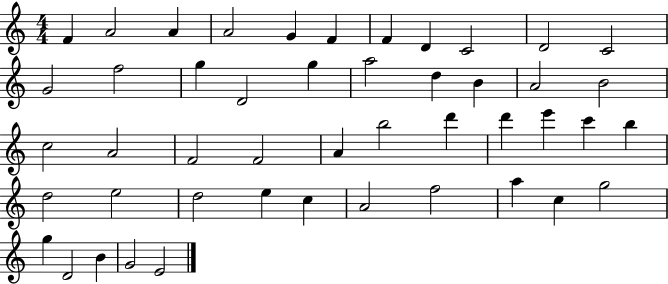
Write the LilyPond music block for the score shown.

{
  \clef treble
  \numericTimeSignature
  \time 4/4
  \key c \major
  f'4 a'2 a'4 | a'2 g'4 f'4 | f'4 d'4 c'2 | d'2 c'2 | \break g'2 f''2 | g''4 d'2 g''4 | a''2 d''4 b'4 | a'2 b'2 | \break c''2 a'2 | f'2 f'2 | a'4 b''2 d'''4 | d'''4 e'''4 c'''4 b''4 | \break d''2 e''2 | d''2 e''4 c''4 | a'2 f''2 | a''4 c''4 g''2 | \break g''4 d'2 b'4 | g'2 e'2 | \bar "|."
}